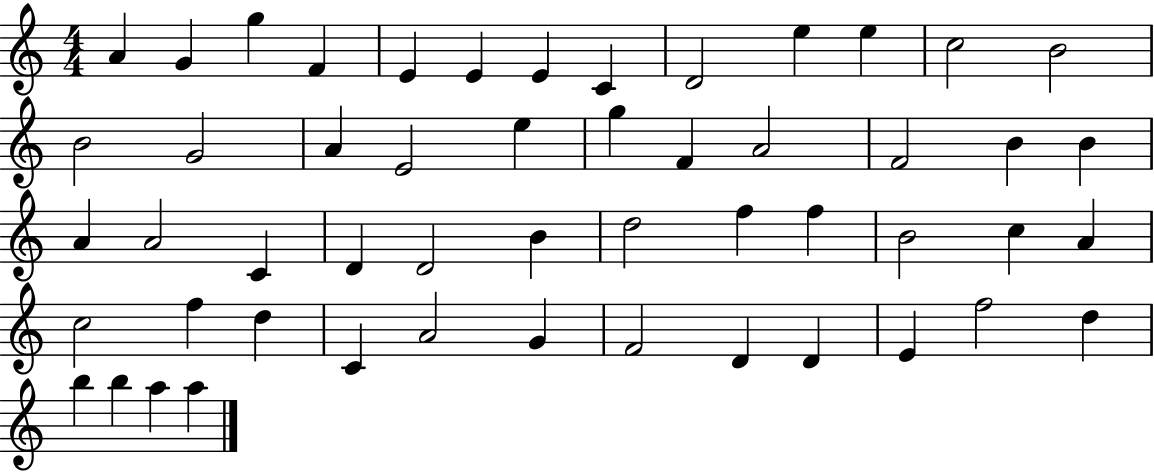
{
  \clef treble
  \numericTimeSignature
  \time 4/4
  \key c \major
  a'4 g'4 g''4 f'4 | e'4 e'4 e'4 c'4 | d'2 e''4 e''4 | c''2 b'2 | \break b'2 g'2 | a'4 e'2 e''4 | g''4 f'4 a'2 | f'2 b'4 b'4 | \break a'4 a'2 c'4 | d'4 d'2 b'4 | d''2 f''4 f''4 | b'2 c''4 a'4 | \break c''2 f''4 d''4 | c'4 a'2 g'4 | f'2 d'4 d'4 | e'4 f''2 d''4 | \break b''4 b''4 a''4 a''4 | \bar "|."
}